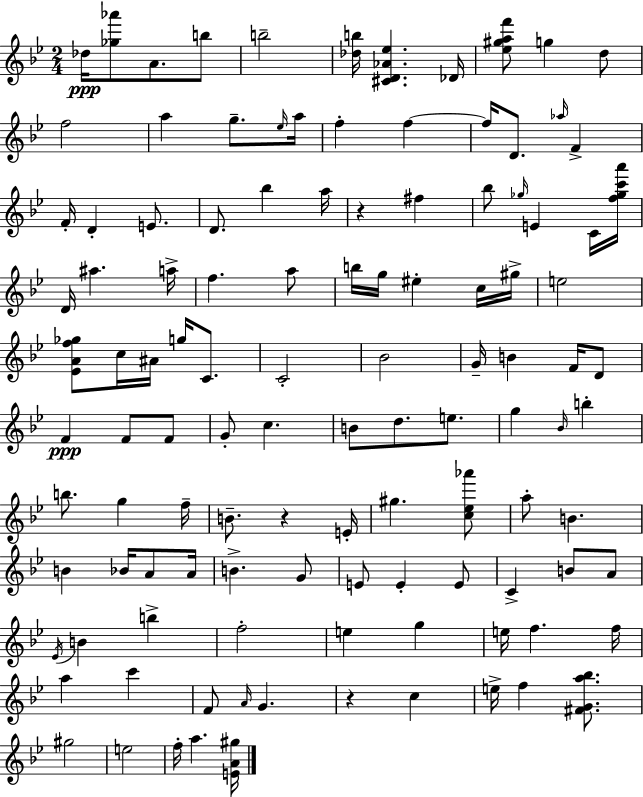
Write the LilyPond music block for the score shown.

{
  \clef treble
  \numericTimeSignature
  \time 2/4
  \key g \minor
  des''16\ppp <ges'' aes'''>8 a'8. b''8 | b''2-- | <des'' b''>16 <cis' d' aes' ees''>4. des'16 | <ees'' gis'' a'' f'''>8 g''4 d''8 | \break f''2 | a''4 g''8.-- \grace { ees''16 } a''16 | f''4-. f''4~ | f''16 d'8. \grace { aes''16 } f'4-> | \break f'16-. d'4-. e'8. | d'8. bes''4 a''16 | r4 fis''4 | bes''8 \grace { ges''16 } e'4 c'16 <f'' ges'' c''' a'''>16 | \break d'16 ais''4. a''16-> | f''4. a''8 | b''16 g''16 eis''4-. c''16 gis''16-> | e''2 | \break <ees' a' f'' ges''>8 c''16 ais'16 g''16 c'8. | c'2-. | bes'2 | g'16-- b'4 f'16 d'8 | \break f'4\ppp f'8 f'8 | g'8-. c''4. | b'8 d''8. e''8. | g''4 \grace { bes'16 } b''4-. | \break b''8. g''4 f''16-- | b'8.-- r4 e'16-. | gis''4. <c'' ees'' aes'''>8 | a''8-. b'4. | \break b'4 bes'16 a'8 a'16 | b'4.-> g'8 | e'8 e'4-. e'8 | c'4-> b'8 a'8 | \break \acciaccatura { ees'16 } b'4 b''4-> | f''2-. | e''4 g''4 | e''16 f''4. f''16 | \break a''4 c'''4 | f'8 \grace { a'16 } g'4. | r4 c''4 | e''16-> f''4 <fis' g' a'' bes''>8. | \break gis''2 | e''2 | f''16-. a''4. <e' a' gis''>16 | \bar "|."
}